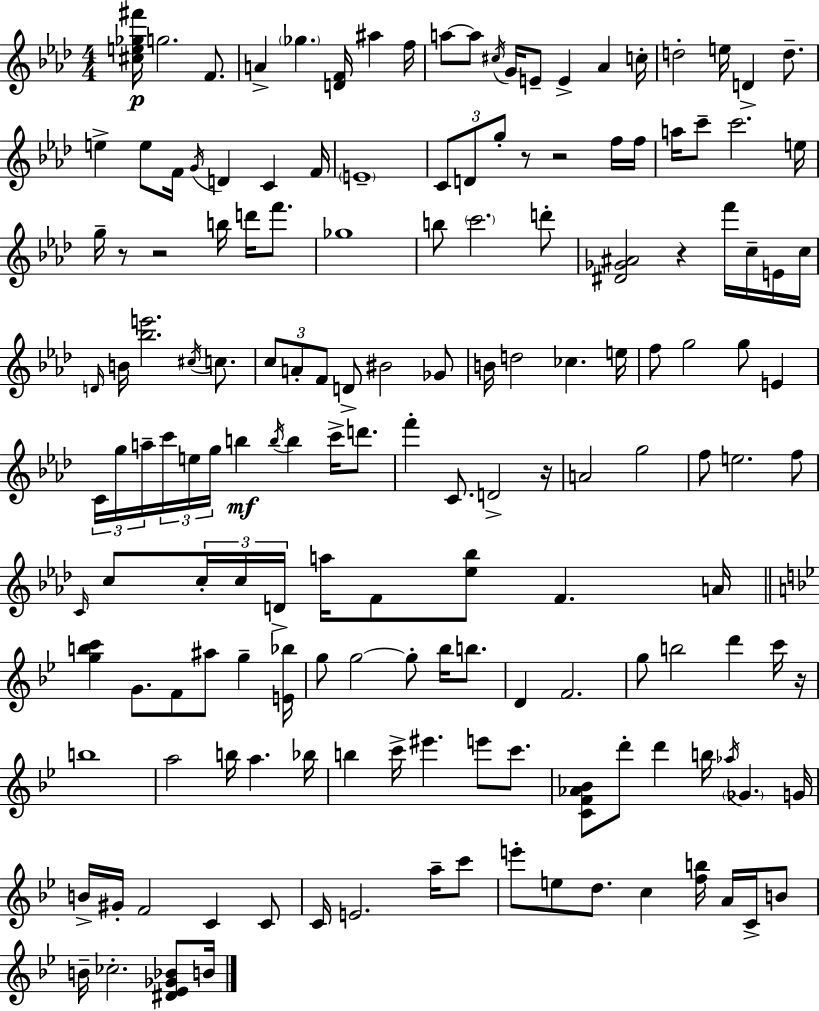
[C#5,E5,Gb5,F#6]/s G5/h. F4/e. A4/q Gb5/q. [D4,F4]/s A#5/q F5/s A5/e A5/e {C#5/s} G4/s E4/e E4/q Ab4/q C5/s D5/h E5/s D4/q D5/e. E5/q E5/e F4/s {G4/s} D4/q C4/q F4/s E4/w 3(C4/e D4/e G5/e) R/e R/h F5/s F5/s A5/s C6/e C6/h. E5/s G5/s R/e R/h B5/s D6/s F6/e. Gb5/w B5/e C6/h. D6/e [D#4,Gb4,A#4]/h R/q F6/s C5/s E4/s C5/s {D4/s} B4/s [Bb5,E6]/h. {C#5/s} C5/e. 3(C5/e A4/e F4/e) D4/e B#4/h Gb4/e B4/s D5/h Cb5/q. E5/s F5/e G5/h G5/e E4/q 3(C4/s G5/s A5/s) 3(C6/s E5/s G5/s) B5/q {B5/s} B5/q C6/s D6/e. F6/q C4/e. D4/h R/s A4/h G5/h F5/e E5/h. F5/e {C4/s} C5/e 3(C5/s C5/s D4/s) A5/s F4/e [Eb5,Bb5]/e F4/q. A4/s [G5,B5,C6]/q G4/e. F4/e A#5/e G5/q [E4,Bb5]/s G5/e G5/h G5/e Bb5/s B5/e. D4/q F4/h. G5/e B5/h D6/q C6/s R/s B5/w A5/h B5/s A5/q. Bb5/s B5/q C6/s E#6/q. E6/e C6/e. [C4,F4,Ab4,Bb4]/e D6/e D6/q B5/s {Ab5/s} Gb4/q. G4/s B4/s G#4/s F4/h C4/q C4/e C4/s E4/h. A5/s C6/e E6/e E5/e D5/e. C5/q [F5,B5]/s A4/s C4/s B4/e B4/s Cb5/h. [D#4,Eb4,Gb4,Bb4]/e B4/s